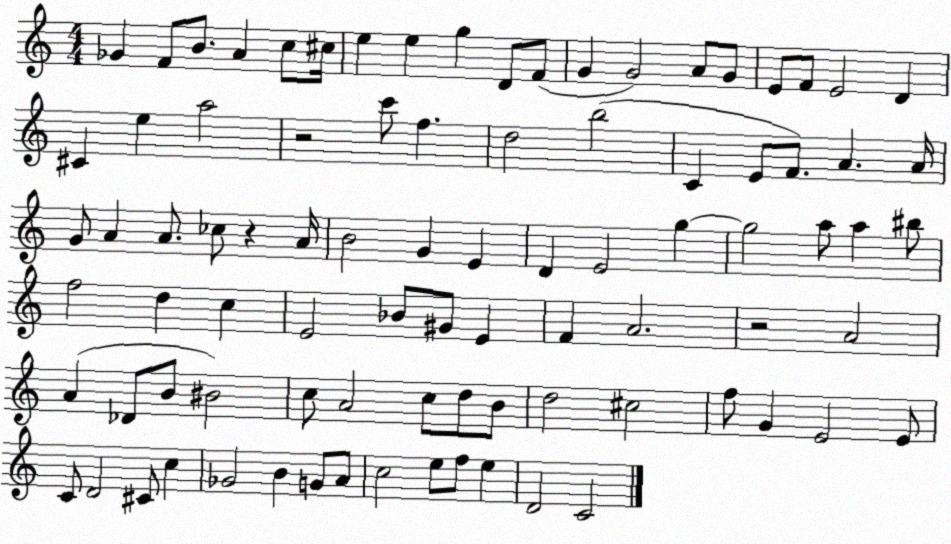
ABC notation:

X:1
T:
M:4/4
L:1/8
K:C
_G2 F B3/2 A2 c ^c/2 | e2 e2 g2 D (F | G2 G4) A G | E F E4 D2 |
^C2 e2 a4 | z4 c' f3 | d4 (b4 | C2 E F3/2) A3 A/2 |
G A2 A3/2 _c z2 A/2 | B4 G2 E2 | D2 E4 g2- | g4 a a2 ^b |
f4 d2 c2 | E4 _B ^G E2 | F2 A6 | z4 A4 |
(A2 _D B ^B4) | c A4 c d B | d4 ^c4 | f G2 E4 E |
C D4 ^C =c2 | _G4 B2 =G A | c4 e f e2 | D4 C4 |]